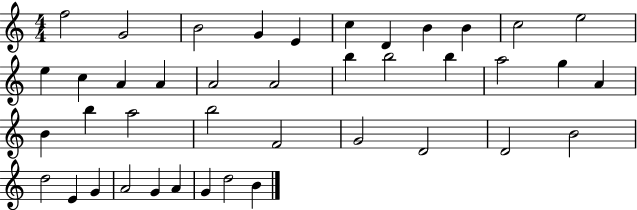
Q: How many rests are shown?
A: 0